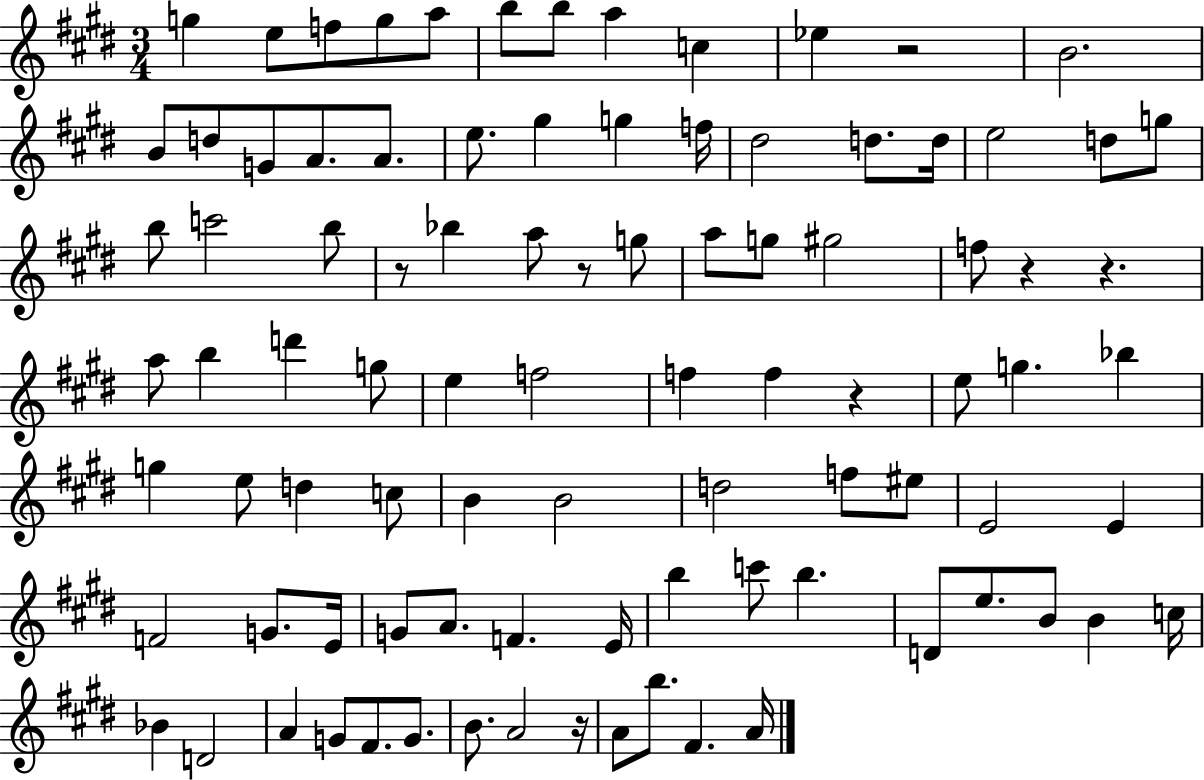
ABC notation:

X:1
T:
M:3/4
L:1/8
K:E
=g2 e =f =g a | b b a2 =c2 | _e2 z4 | B6 |
B =d =G A3/2 A3/2 | e3/2 g2 =g2 =f/2 | d4 =d3/2 =d/2 | e4 =d =g |
b =c'4 b | z _b2 a z =g | a =g ^g4 | =f z2 z3 |
a b2 =d'2 =g | e2 =f4 | =f2 =f2 z2 | e =g3 _b2 |
=g2 e =d2 =c | B2 B4 | =d4 =f ^e | E4 E2 |
=F4 =G3/2 E/2 | =G A3/2 =F3 E/2 | b2 =c' b3 | =D e3/2 B B2 =c/2 |
_B2 =D4 | A2 =G F3/2 =G3/2 | B3/2 A4 z/2 | A b3/2 F3 A/2 |]